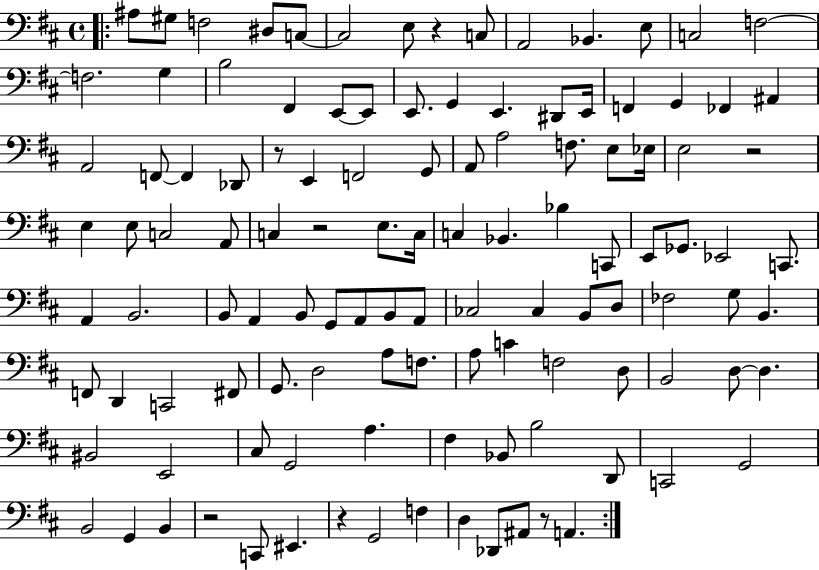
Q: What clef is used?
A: bass